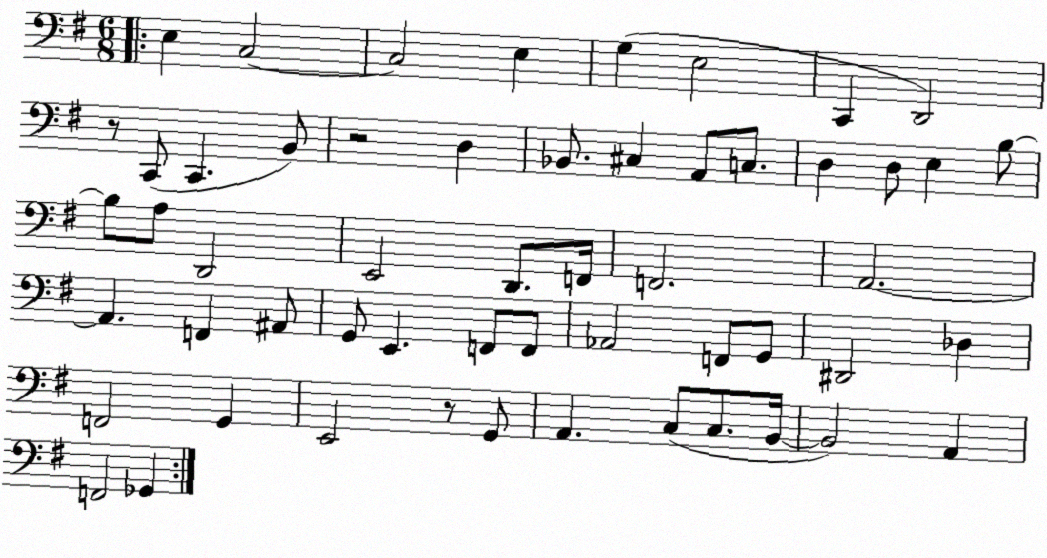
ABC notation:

X:1
T:
M:6/8
L:1/8
K:G clef=bass
|: E,2 C,4- | C,4 E,2 | (G,2 E,4 | C,,2 D,,4) |
z (C,, C,,3 B,,) | z4 D,2 | _B,,3/2 ^C,2 A,, =C,3/2 | D,2 D, E,2 B,- |
B, A, D,,4 | E,,4 D,,3/2 =F,,/2 | =F,,6 | A,,6- |
A,,3 =F,,2 ^A,, | G,, E,,3 =F,, =F,, | _A,,4 =F,, G,, | ^D,,4 _D,2 |
=F,,4 G,,2 | E,,4 z G,, | A,,3 (C, C,3/2 B,,/2- | B,,4) A,,2 |
=F,,4 _G,,2 :|